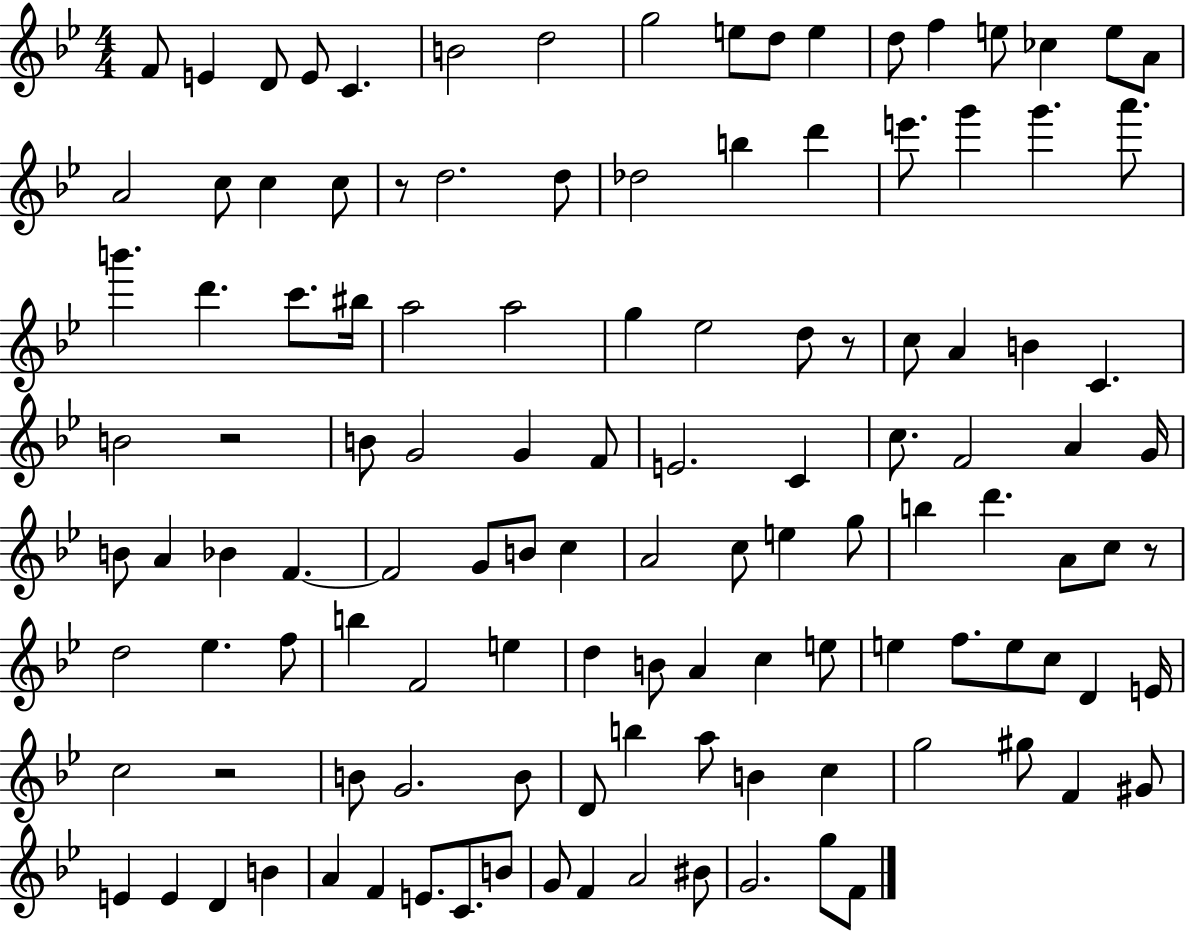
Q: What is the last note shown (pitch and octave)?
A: F4